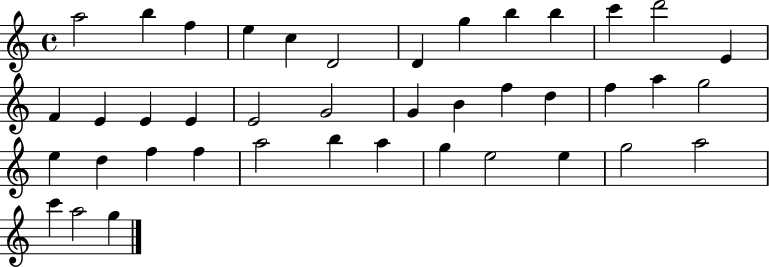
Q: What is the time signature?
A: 4/4